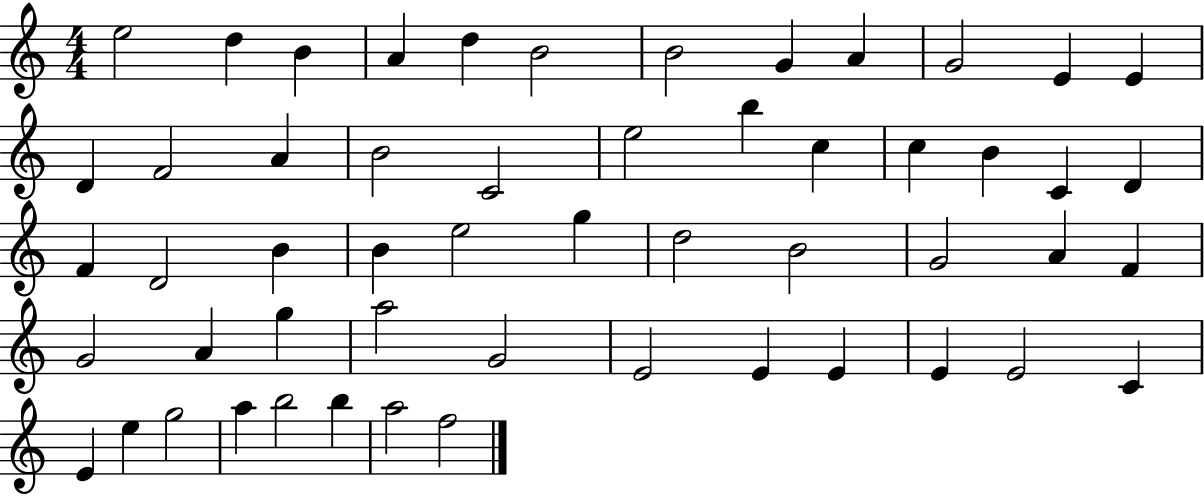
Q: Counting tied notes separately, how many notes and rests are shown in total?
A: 54